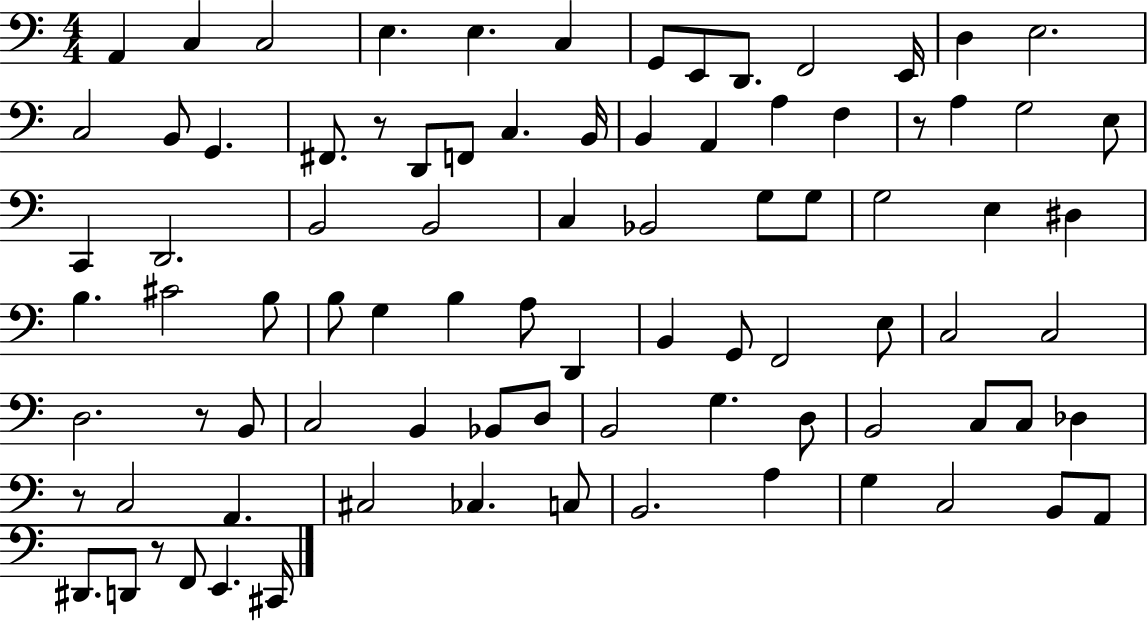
X:1
T:
M:4/4
L:1/8
K:C clef=bass
A,,2 C,2 C,4 | E,3 E,3 C,2 | G,, E,, D,,3/2 F,,4 E,,/2 | D,2 E,6 |
C,4 B,, G,,3 | ^F,,3/2 z D,, =F,, C,3 B,,/2 | B,,2 A,,2 A,2 F,2 | z A,2 G,4 E, |
C,,2 D,,6 | B,,4 B,,4 | C,2 _B,,4 G, G, | G,4 E,2 ^D,2 |
B,3 ^C4 B, | B, G,2 B,2 A, D,,2 | B,,2 G,, F,,4 E, | C,4 C,4 |
D,6 z B,, | C,4 B,,2 _B,, D, | B,,4 G,3 D, | B,,4 C, C, _D,2 |
z C,4 A,,3 | ^C,4 _C,3 =C, | B,,6 A,2 | G,2 C,4 B,, A,, |
^D,,3/2 =D,, z F,, E,,3 ^C,,/2 |]